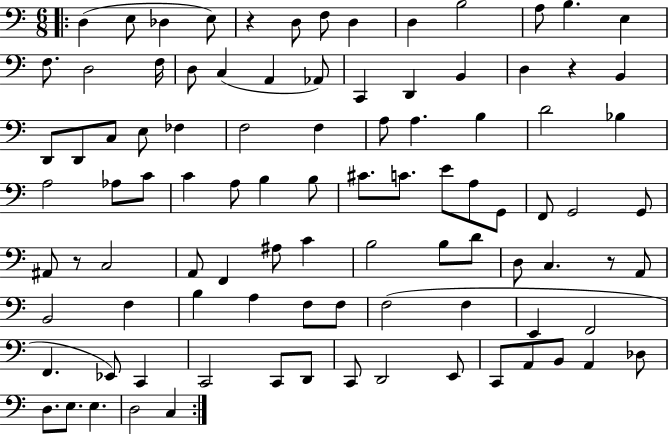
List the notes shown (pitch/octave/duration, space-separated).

D3/q E3/e Db3/q E3/e R/q D3/e F3/e D3/q D3/q B3/h A3/e B3/q. E3/q F3/e. D3/h F3/s D3/e C3/q A2/q Ab2/e C2/q D2/q B2/q D3/q R/q B2/q D2/e D2/e C3/e E3/e Fb3/q F3/h F3/q A3/e A3/q. B3/q D4/h Bb3/q A3/h Ab3/e C4/e C4/q A3/e B3/q B3/e C#4/e. C4/e. E4/e A3/e G2/e F2/e G2/h G2/e A#2/e R/e C3/h A2/e F2/q A#3/e C4/q B3/h B3/e D4/e D3/e C3/q. R/e A2/e B2/h F3/q B3/q A3/q F3/e F3/e F3/h F3/q E2/q F2/h F2/q. Eb2/e C2/q C2/h C2/e D2/e C2/e D2/h E2/e C2/e A2/e B2/e A2/q Db3/e D3/e. E3/e. E3/q. D3/h C3/q